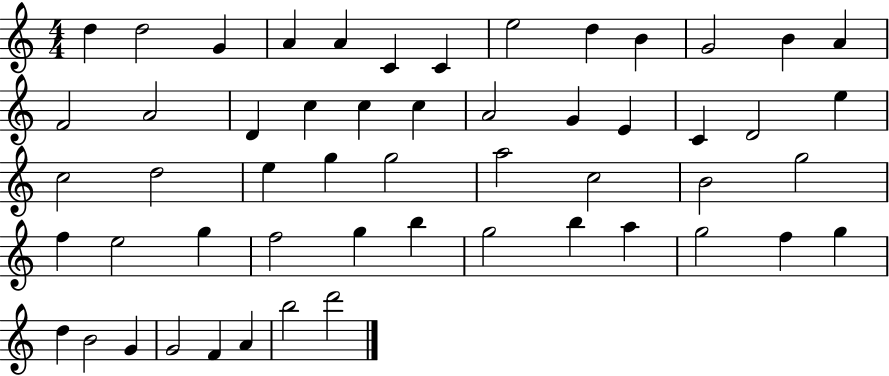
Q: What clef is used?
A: treble